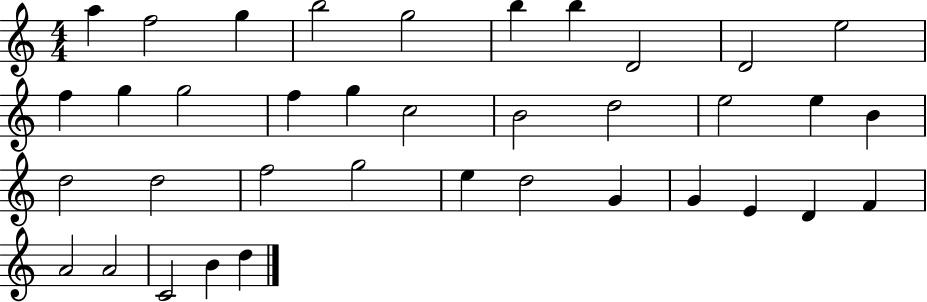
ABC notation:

X:1
T:
M:4/4
L:1/8
K:C
a2 f4 g2 | b4 g4 | b2 b2 D4 | D4 e4 |
f2 g2 g4 | f2 g2 c4 | B4 d4 | e4 e2 B2 |
d4 d4 | f4 g4 | e2 d4 G2 | G2 E2 D2 F2 |
A4 A4 | C4 B2 d2 |]